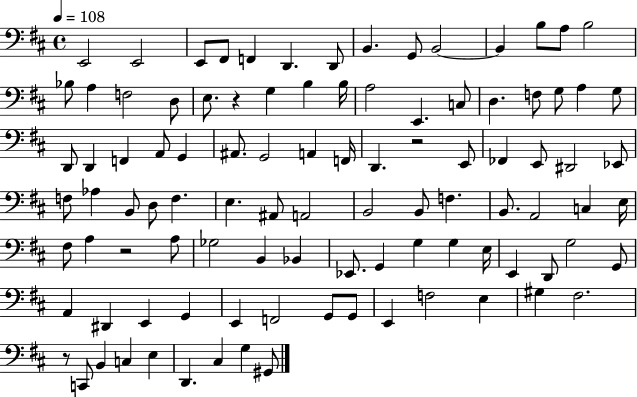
E2/h E2/h E2/e F#2/e F2/q D2/q. D2/e B2/q. G2/e B2/h B2/q B3/e A3/e B3/h Bb3/e A3/q F3/h D3/e E3/e. R/q G3/q B3/q B3/s A3/h E2/q. C3/e D3/q. F3/e G3/e A3/q G3/e D2/e D2/q F2/q A2/e G2/q A#2/e. G2/h A2/q F2/s D2/q. R/h E2/e Fb2/q E2/e D#2/h Eb2/e F3/e Ab3/q B2/e D3/e F3/q. E3/q. A#2/e A2/h B2/h B2/e F3/q. B2/e. A2/h C3/q E3/s F#3/e A3/q R/h A3/e Gb3/h B2/q Bb2/q Eb2/e. G2/q G3/q G3/q E3/s E2/q D2/e G3/h G2/e A2/q D#2/q E2/q G2/q E2/q F2/h G2/e G2/e E2/q F3/h E3/q G#3/q F#3/h. R/e C2/e B2/q C3/q E3/q D2/q. C#3/q G3/q G#2/e